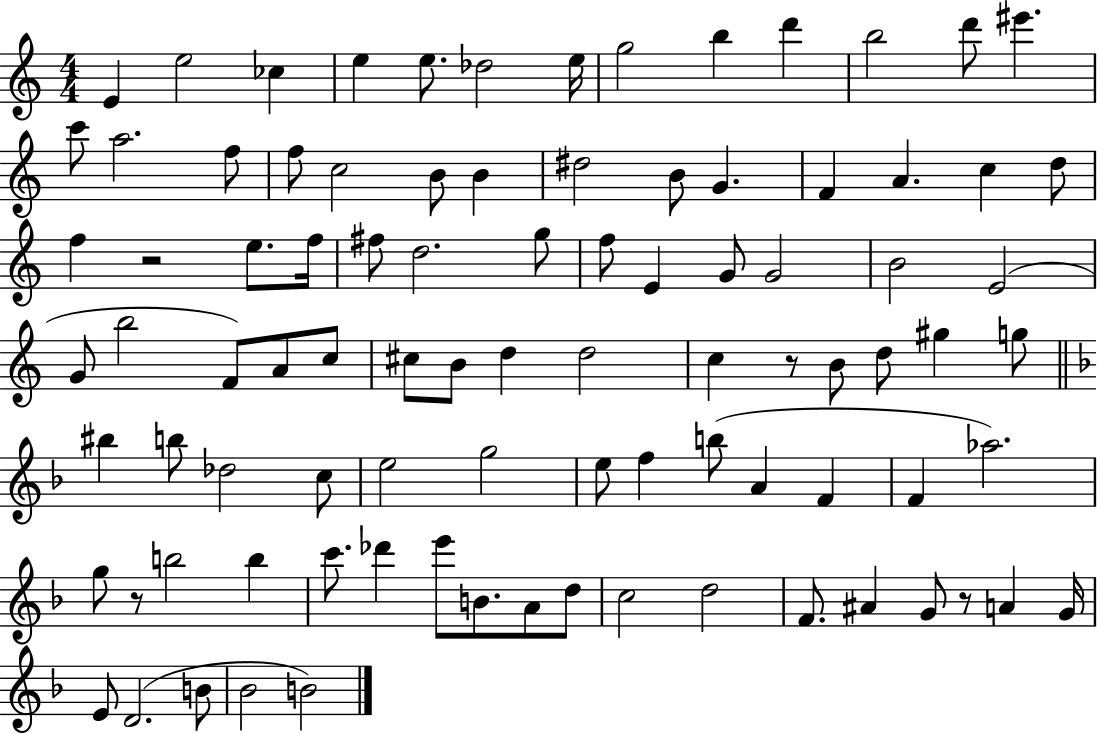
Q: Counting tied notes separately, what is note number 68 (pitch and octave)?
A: B5